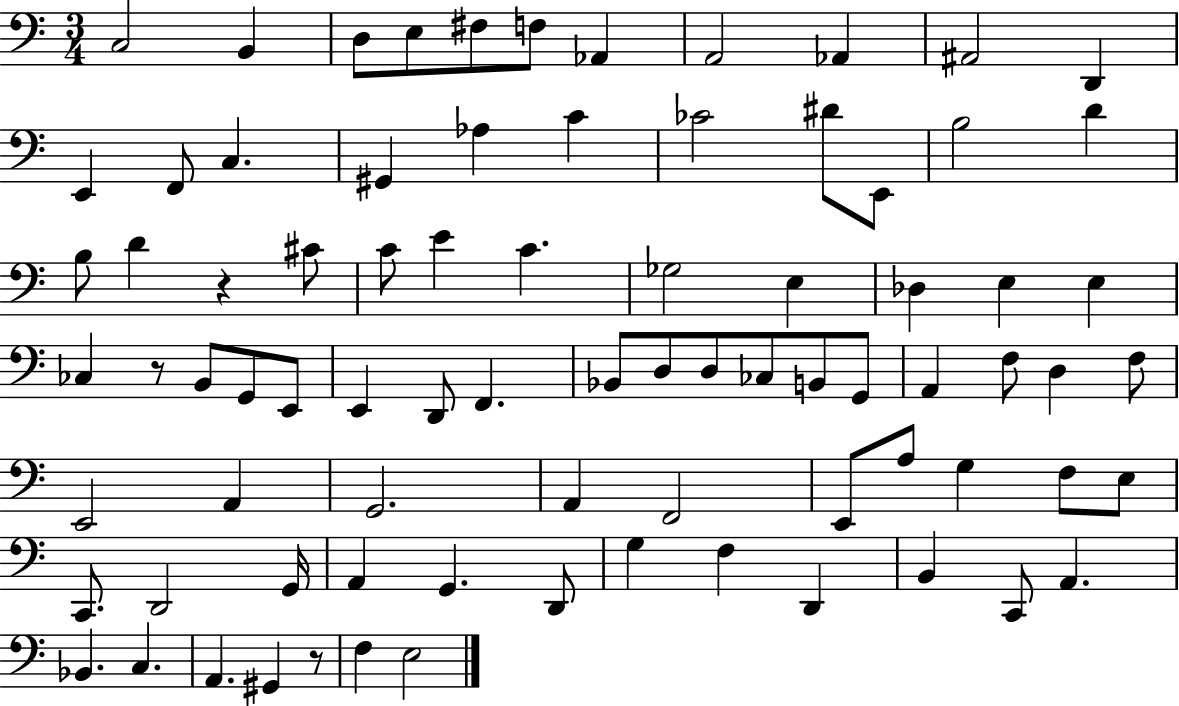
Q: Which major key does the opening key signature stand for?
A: C major